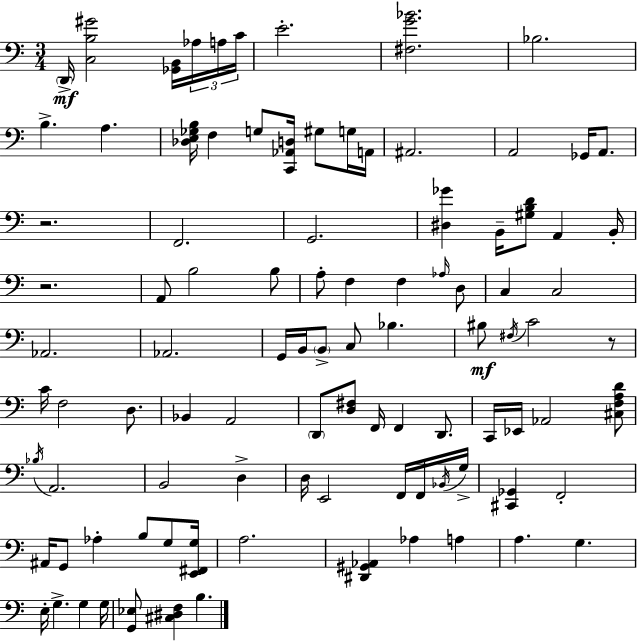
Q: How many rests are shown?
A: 3